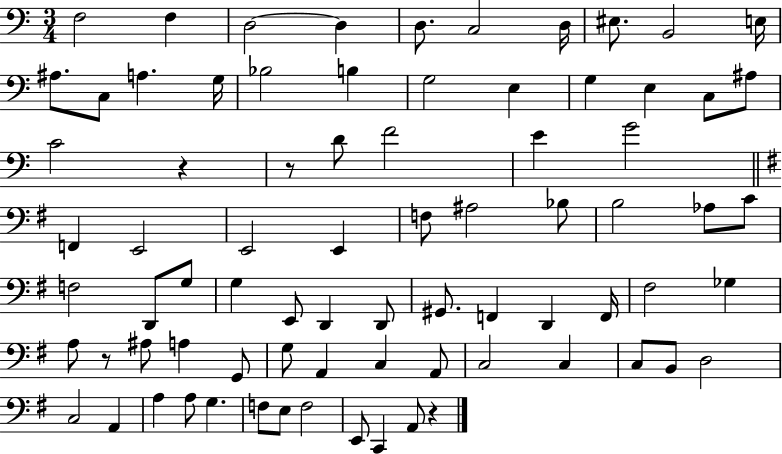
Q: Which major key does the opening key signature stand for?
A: C major